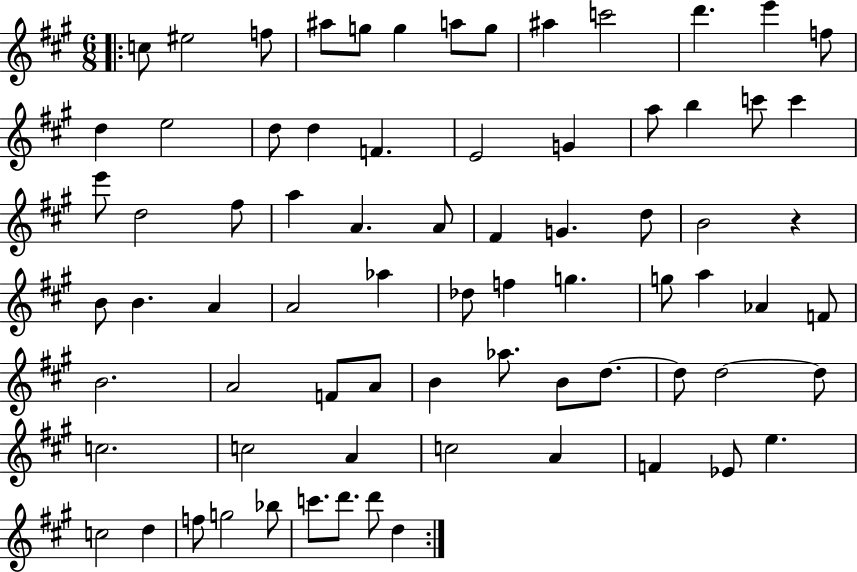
{
  \clef treble
  \numericTimeSignature
  \time 6/8
  \key a \major
  \repeat volta 2 { \bar ".|:" c''8 eis''2 f''8 | ais''8 g''8 g''4 a''8 g''8 | ais''4 c'''2 | d'''4. e'''4 f''8 | \break d''4 e''2 | d''8 d''4 f'4. | e'2 g'4 | a''8 b''4 c'''8 c'''4 | \break e'''8 d''2 fis''8 | a''4 a'4. a'8 | fis'4 g'4. d''8 | b'2 r4 | \break b'8 b'4. a'4 | a'2 aes''4 | des''8 f''4 g''4. | g''8 a''4 aes'4 f'8 | \break b'2. | a'2 f'8 a'8 | b'4 aes''8. b'8 d''8.~ | d''8 d''2~ d''8 | \break c''2. | c''2 a'4 | c''2 a'4 | f'4 ees'8 e''4. | \break c''2 d''4 | f''8 g''2 bes''8 | c'''8. d'''8. d'''8 d''4 | }
}